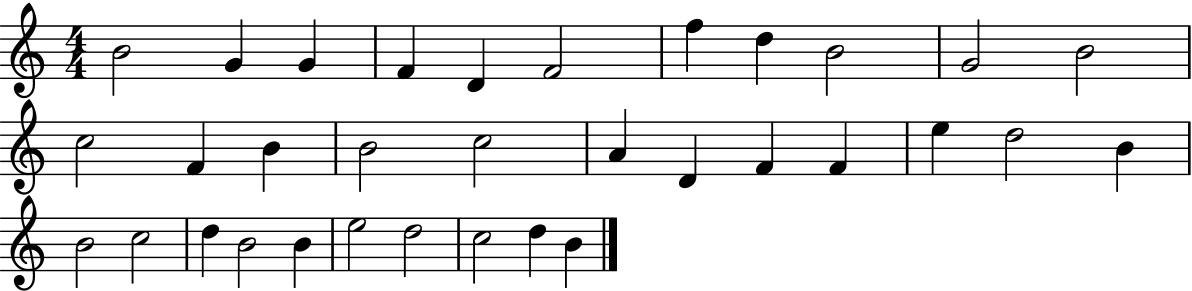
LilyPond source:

{
  \clef treble
  \numericTimeSignature
  \time 4/4
  \key c \major
  b'2 g'4 g'4 | f'4 d'4 f'2 | f''4 d''4 b'2 | g'2 b'2 | \break c''2 f'4 b'4 | b'2 c''2 | a'4 d'4 f'4 f'4 | e''4 d''2 b'4 | \break b'2 c''2 | d''4 b'2 b'4 | e''2 d''2 | c''2 d''4 b'4 | \break \bar "|."
}